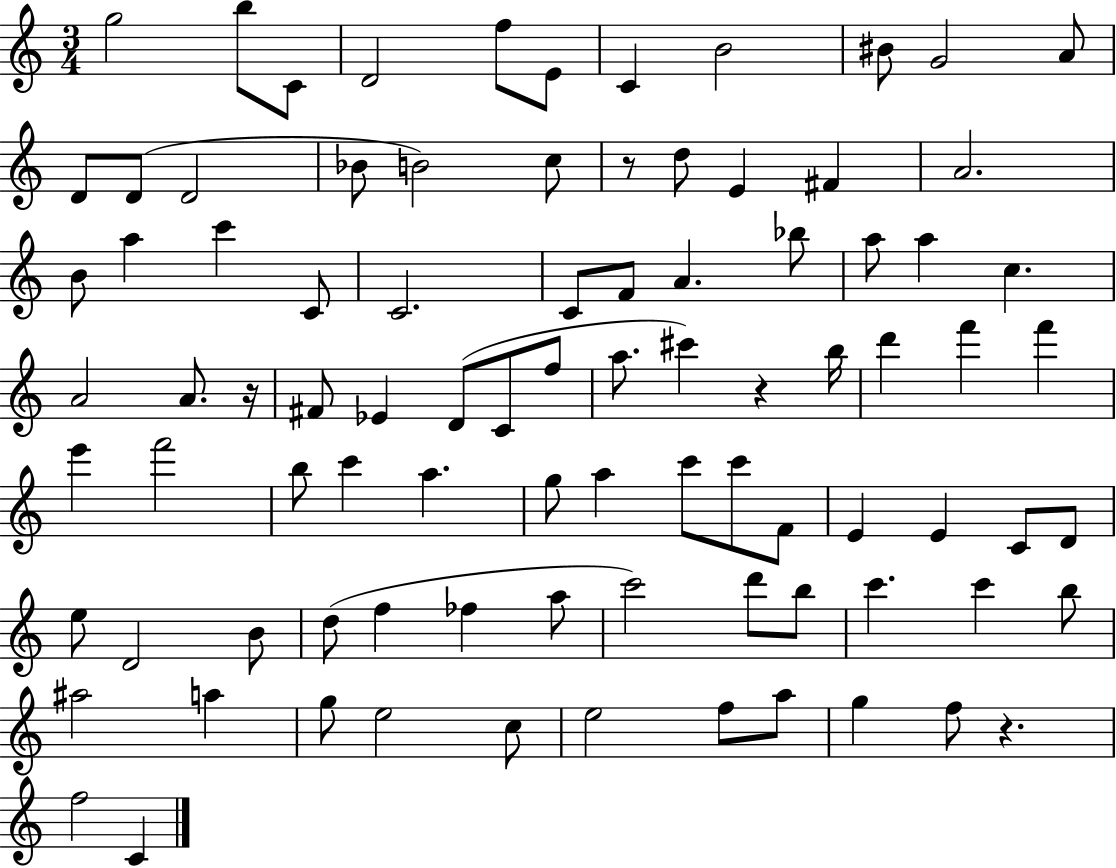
{
  \clef treble
  \numericTimeSignature
  \time 3/4
  \key c \major
  g''2 b''8 c'8 | d'2 f''8 e'8 | c'4 b'2 | bis'8 g'2 a'8 | \break d'8 d'8( d'2 | bes'8 b'2) c''8 | r8 d''8 e'4 fis'4 | a'2. | \break b'8 a''4 c'''4 c'8 | c'2. | c'8 f'8 a'4. bes''8 | a''8 a''4 c''4. | \break a'2 a'8. r16 | fis'8 ees'4 d'8( c'8 f''8 | a''8. cis'''4) r4 b''16 | d'''4 f'''4 f'''4 | \break e'''4 f'''2 | b''8 c'''4 a''4. | g''8 a''4 c'''8 c'''8 f'8 | e'4 e'4 c'8 d'8 | \break e''8 d'2 b'8 | d''8( f''4 fes''4 a''8 | c'''2) d'''8 b''8 | c'''4. c'''4 b''8 | \break ais''2 a''4 | g''8 e''2 c''8 | e''2 f''8 a''8 | g''4 f''8 r4. | \break f''2 c'4 | \bar "|."
}